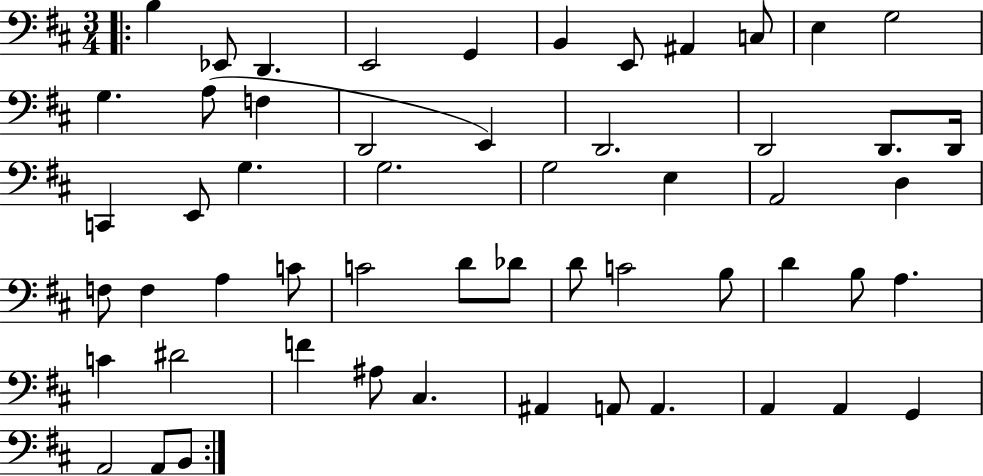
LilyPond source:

{
  \clef bass
  \numericTimeSignature
  \time 3/4
  \key d \major
  \repeat volta 2 { \bar ".|:" b4 ees,8 d,4. | e,2 g,4 | b,4 e,8 ais,4 c8 | e4 g2 | \break g4. a8( f4 | d,2 e,4) | d,2. | d,2 d,8. d,16 | \break c,4 e,8 g4. | g2. | g2 e4 | a,2 d4 | \break f8 f4 a4 c'8 | c'2 d'8 des'8 | d'8 c'2 b8 | d'4 b8 a4. | \break c'4 dis'2 | f'4 ais8 cis4. | ais,4 a,8 a,4. | a,4 a,4 g,4 | \break a,2 a,8 b,8 | }
}